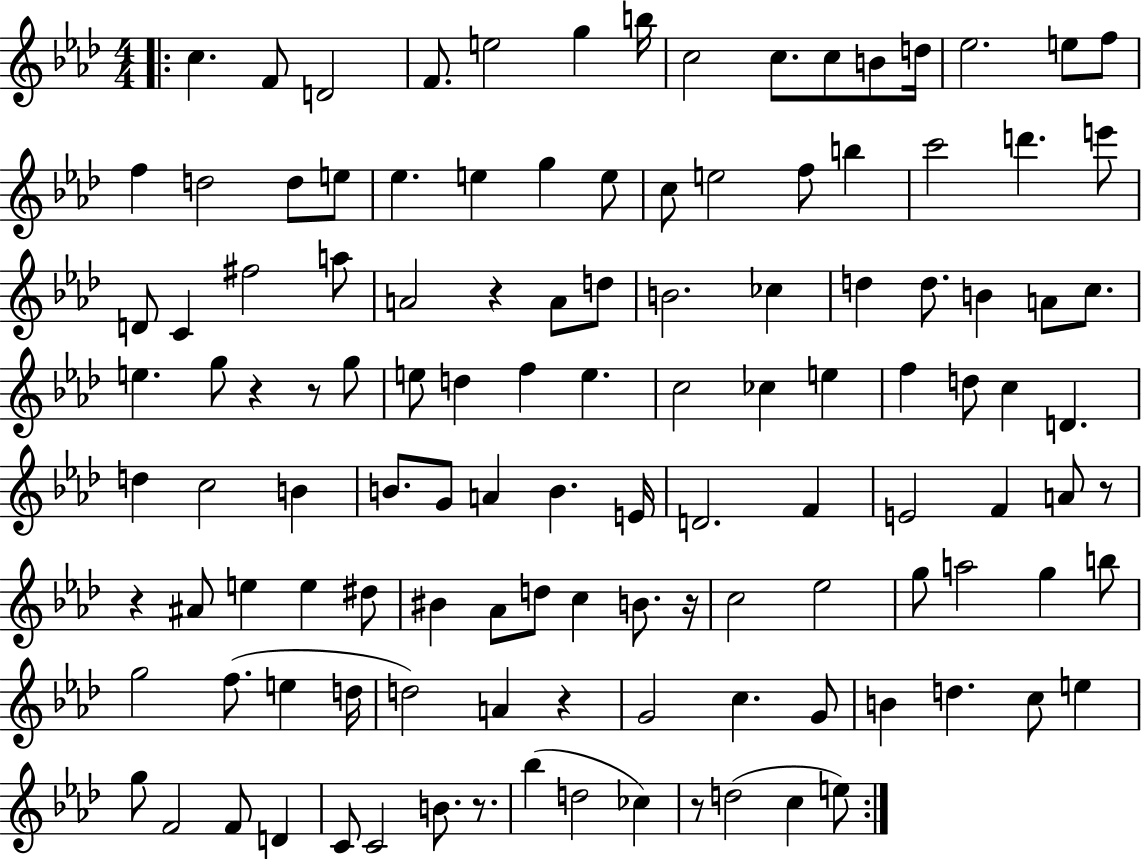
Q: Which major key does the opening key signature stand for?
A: Ab major